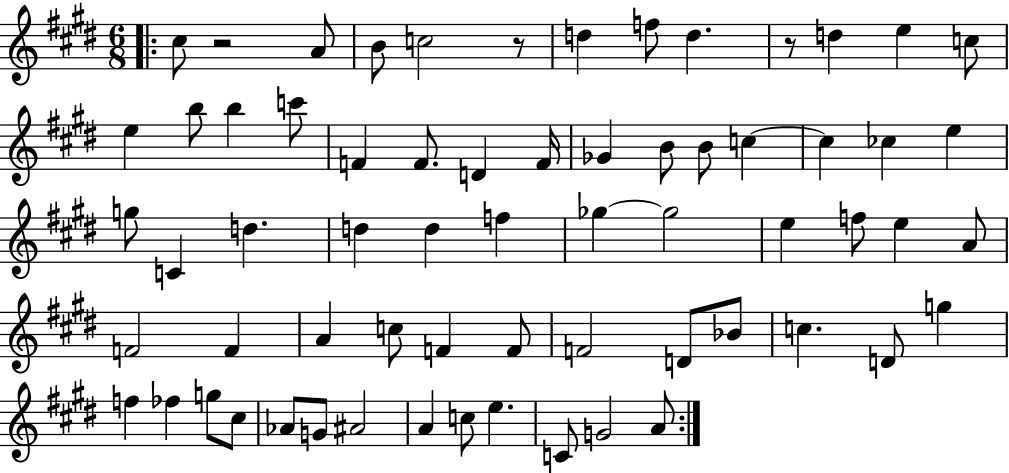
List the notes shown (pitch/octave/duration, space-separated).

C#5/e R/h A4/e B4/e C5/h R/e D5/q F5/e D5/q. R/e D5/q E5/q C5/e E5/q B5/e B5/q C6/e F4/q F4/e. D4/q F4/s Gb4/q B4/e B4/e C5/q C5/q Cb5/q E5/q G5/e C4/q D5/q. D5/q D5/q F5/q Gb5/q Gb5/h E5/q F5/e E5/q A4/e F4/h F4/q A4/q C5/e F4/q F4/e F4/h D4/e Bb4/e C5/q. D4/e G5/q F5/q Fb5/q G5/e C#5/e Ab4/e G4/e A#4/h A4/q C5/e E5/q. C4/e G4/h A4/e